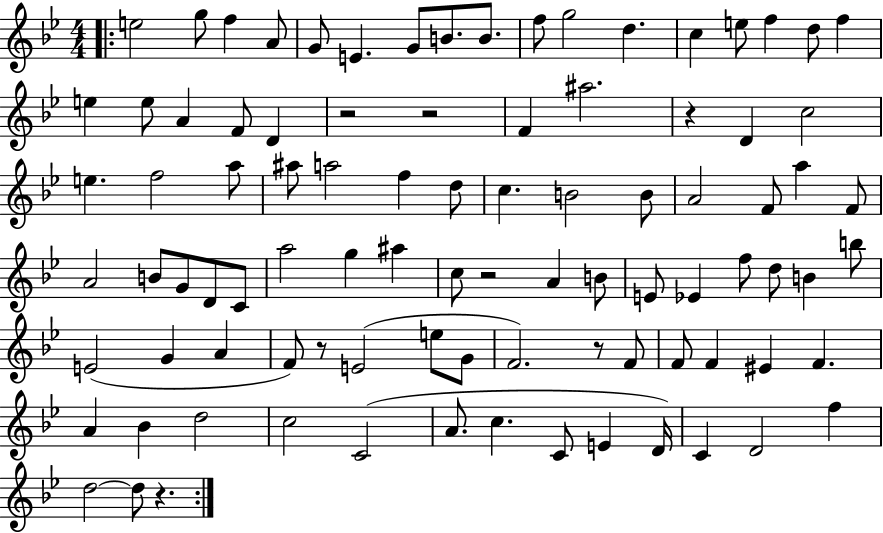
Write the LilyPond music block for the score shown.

{
  \clef treble
  \numericTimeSignature
  \time 4/4
  \key bes \major
  \repeat volta 2 { \bar ".|:" e''2 g''8 f''4 a'8 | g'8 e'4. g'8 b'8. b'8. | f''8 g''2 d''4. | c''4 e''8 f''4 d''8 f''4 | \break e''4 e''8 a'4 f'8 d'4 | r2 r2 | f'4 ais''2. | r4 d'4 c''2 | \break e''4. f''2 a''8 | ais''8 a''2 f''4 d''8 | c''4. b'2 b'8 | a'2 f'8 a''4 f'8 | \break a'2 b'8 g'8 d'8 c'8 | a''2 g''4 ais''4 | c''8 r2 a'4 b'8 | e'8 ees'4 f''8 d''8 b'4 b''8 | \break e'2( g'4 a'4 | f'8) r8 e'2( e''8 g'8 | f'2.) r8 f'8 | f'8 f'4 eis'4 f'4. | \break a'4 bes'4 d''2 | c''2 c'2( | a'8. c''4. c'8 e'4 d'16) | c'4 d'2 f''4 | \break d''2~ d''8 r4. | }
}